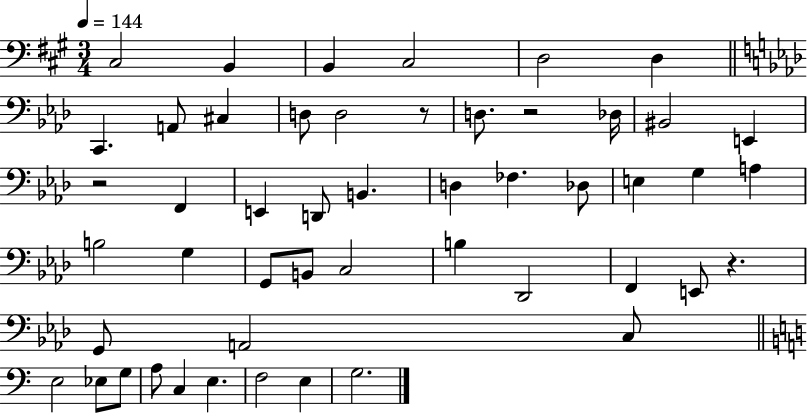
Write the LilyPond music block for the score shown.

{
  \clef bass
  \numericTimeSignature
  \time 3/4
  \key a \major
  \tempo 4 = 144
  cis2 b,4 | b,4 cis2 | d2 d4 | \bar "||" \break \key f \minor c,4. a,8 cis4 | d8 d2 r8 | d8. r2 des16 | bis,2 e,4 | \break r2 f,4 | e,4 d,8 b,4. | d4 fes4. des8 | e4 g4 a4 | \break b2 g4 | g,8 b,8 c2 | b4 des,2 | f,4 e,8 r4. | \break g,8 a,2 c8 | \bar "||" \break \key c \major e2 ees8 g8 | a8 c4 e4. | f2 e4 | g2. | \break \bar "|."
}